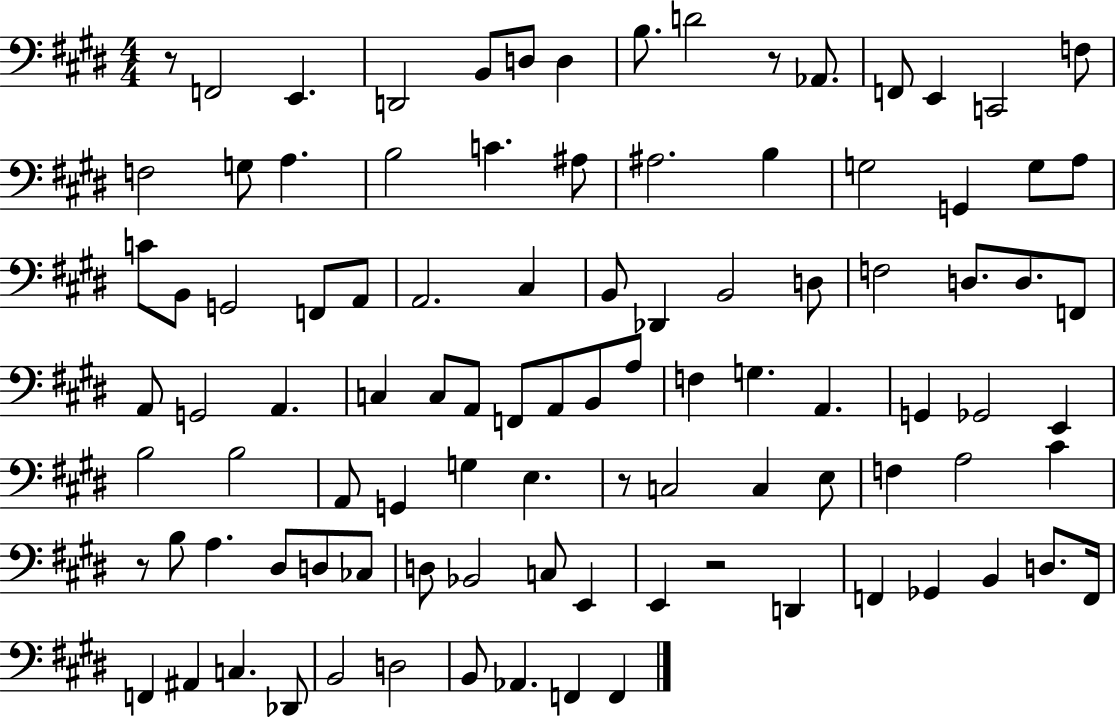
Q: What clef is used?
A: bass